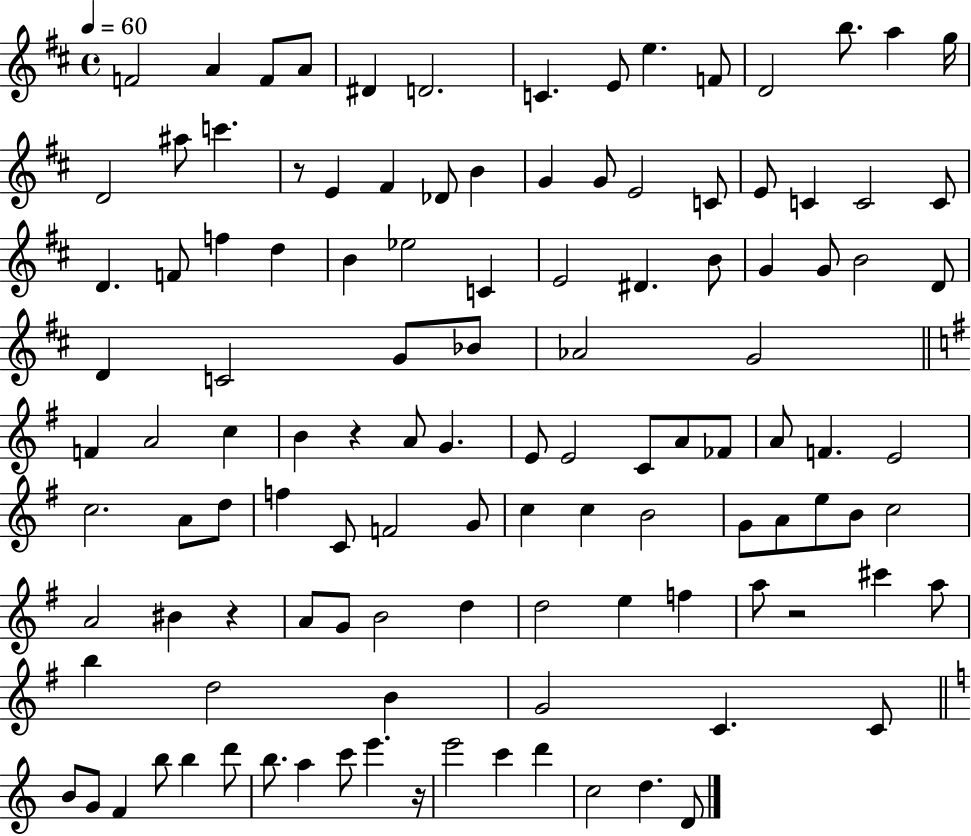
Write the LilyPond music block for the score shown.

{
  \clef treble
  \time 4/4
  \defaultTimeSignature
  \key d \major
  \tempo 4 = 60
  f'2 a'4 f'8 a'8 | dis'4 d'2. | c'4. e'8 e''4. f'8 | d'2 b''8. a''4 g''16 | \break d'2 ais''8 c'''4. | r8 e'4 fis'4 des'8 b'4 | g'4 g'8 e'2 c'8 | e'8 c'4 c'2 c'8 | \break d'4. f'8 f''4 d''4 | b'4 ees''2 c'4 | e'2 dis'4. b'8 | g'4 g'8 b'2 d'8 | \break d'4 c'2 g'8 bes'8 | aes'2 g'2 | \bar "||" \break \key g \major f'4 a'2 c''4 | b'4 r4 a'8 g'4. | e'8 e'2 c'8 a'8 fes'8 | a'8 f'4. e'2 | \break c''2. a'8 d''8 | f''4 c'8 f'2 g'8 | c''4 c''4 b'2 | g'8 a'8 e''8 b'8 c''2 | \break a'2 bis'4 r4 | a'8 g'8 b'2 d''4 | d''2 e''4 f''4 | a''8 r2 cis'''4 a''8 | \break b''4 d''2 b'4 | g'2 c'4. c'8 | \bar "||" \break \key a \minor b'8 g'8 f'4 b''8 b''4 d'''8 | b''8. a''4 c'''8 e'''4. r16 | e'''2 c'''4 d'''4 | c''2 d''4. d'8 | \break \bar "|."
}